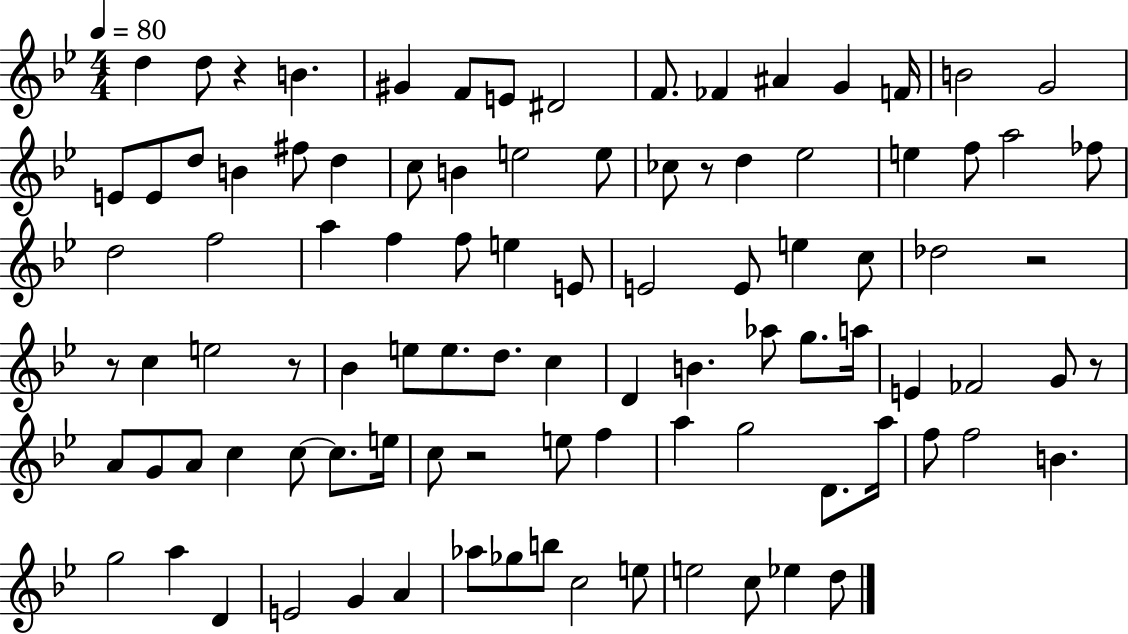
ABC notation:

X:1
T:
M:4/4
L:1/8
Q:1/4=80
K:Bb
d2 d z2 =B3 | ^G2 F =E ^D4 | F3/2 _F2 ^A2 G2 =F/2 | =B4 G4 |
=E =E d =B2 ^f d2 | c =B2 =e4 =e | _c z d2 e4 | =e2 f a4 _f |
d4 f4 | a2 f2 f =e2 =E | =E4 =E =e2 c | _d4 z4 |
z c2 =e4 z | B2 =e =e3/2 d3/2 c2 | D2 =B3 _a g3/2 =a/2 | =E2 _F4 G z |
A G A c2 c- c3/2 =e/2 | c z4 =e f2 | a2 g4 D3/2 a/2 | f f4 =B3 |
g4 a2 D2 | =E4 G2 A2 | _a _g =b c4 =e | =e4 c _e2 d |]